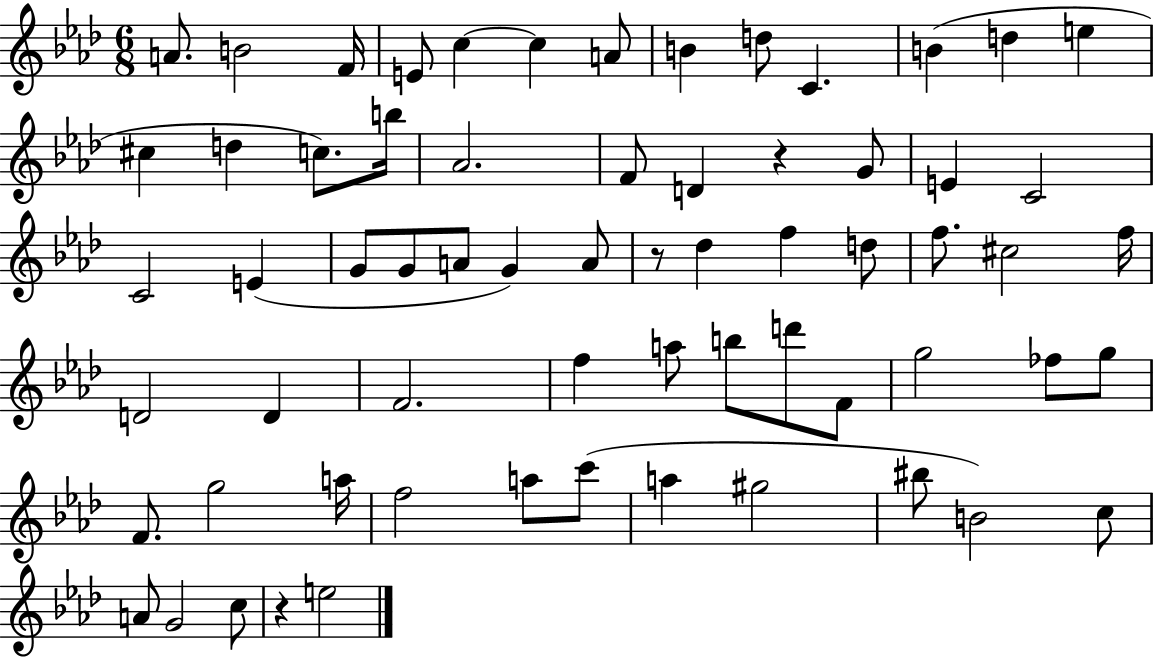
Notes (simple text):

A4/e. B4/h F4/s E4/e C5/q C5/q A4/e B4/q D5/e C4/q. B4/q D5/q E5/q C#5/q D5/q C5/e. B5/s Ab4/h. F4/e D4/q R/q G4/e E4/q C4/h C4/h E4/q G4/e G4/e A4/e G4/q A4/e R/e Db5/q F5/q D5/e F5/e. C#5/h F5/s D4/h D4/q F4/h. F5/q A5/e B5/e D6/e F4/e G5/h Fb5/e G5/e F4/e. G5/h A5/s F5/h A5/e C6/e A5/q G#5/h B#5/e B4/h C5/e A4/e G4/h C5/e R/q E5/h